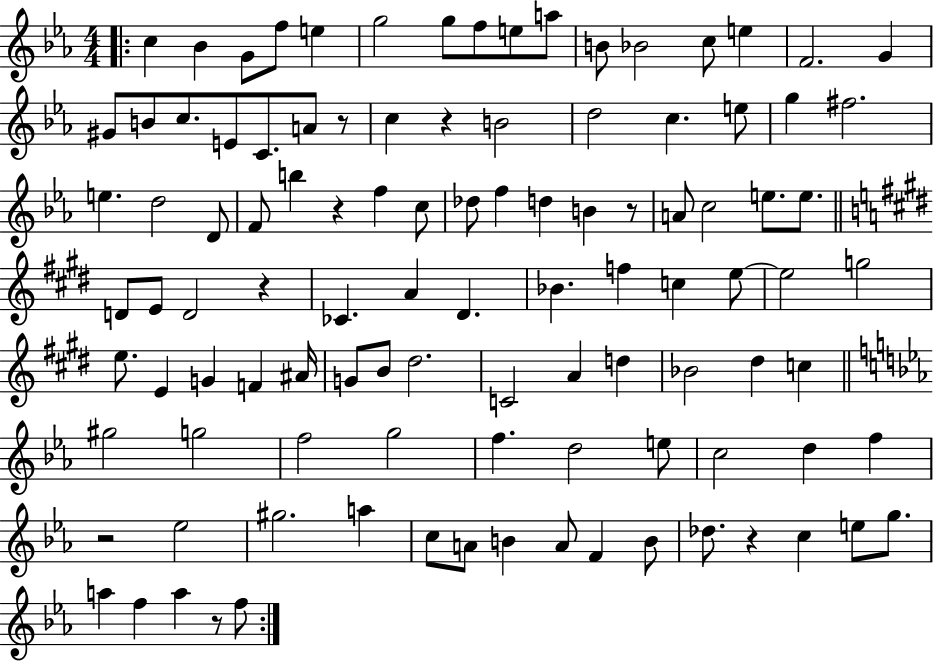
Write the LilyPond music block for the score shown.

{
  \clef treble
  \numericTimeSignature
  \time 4/4
  \key ees \major
  \repeat volta 2 { \bar ".|:" c''4 bes'4 g'8 f''8 e''4 | g''2 g''8 f''8 e''8 a''8 | b'8 bes'2 c''8 e''4 | f'2. g'4 | \break gis'8 b'8 c''8. e'8 c'8. a'8 r8 | c''4 r4 b'2 | d''2 c''4. e''8 | g''4 fis''2. | \break e''4. d''2 d'8 | f'8 b''4 r4 f''4 c''8 | des''8 f''4 d''4 b'4 r8 | a'8 c''2 e''8. e''8. | \break \bar "||" \break \key e \major d'8 e'8 d'2 r4 | ces'4. a'4 dis'4. | bes'4. f''4 c''4 e''8~ | e''2 g''2 | \break e''8. e'4 g'4 f'4 ais'16 | g'8 b'8 dis''2. | c'2 a'4 d''4 | bes'2 dis''4 c''4 | \break \bar "||" \break \key ees \major gis''2 g''2 | f''2 g''2 | f''4. d''2 e''8 | c''2 d''4 f''4 | \break r2 ees''2 | gis''2. a''4 | c''8 a'8 b'4 a'8 f'4 b'8 | des''8. r4 c''4 e''8 g''8. | \break a''4 f''4 a''4 r8 f''8 | }
}